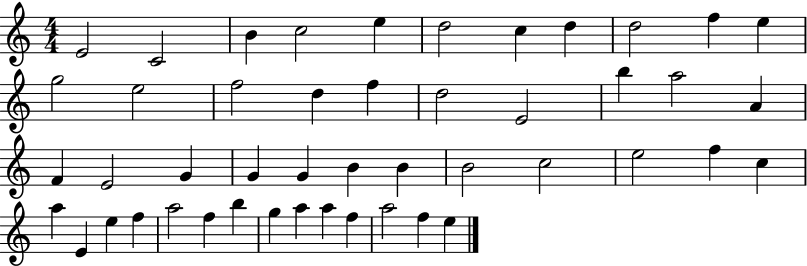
X:1
T:
M:4/4
L:1/8
K:C
E4 C4 | B2 c4 e2 | d4 c2 d2 | d4 f2 e2 |
g4 e4 | f4 d2 f2 | d4 E4 | b2 a4 A2 |
F2 E4 G2 | G2 G2 B2 B2 | B4 c4 | e4 f2 c2 |
a2 E2 e2 f2 | a4 f2 b2 | g2 a2 a2 f2 | a4 f2 e2 |]